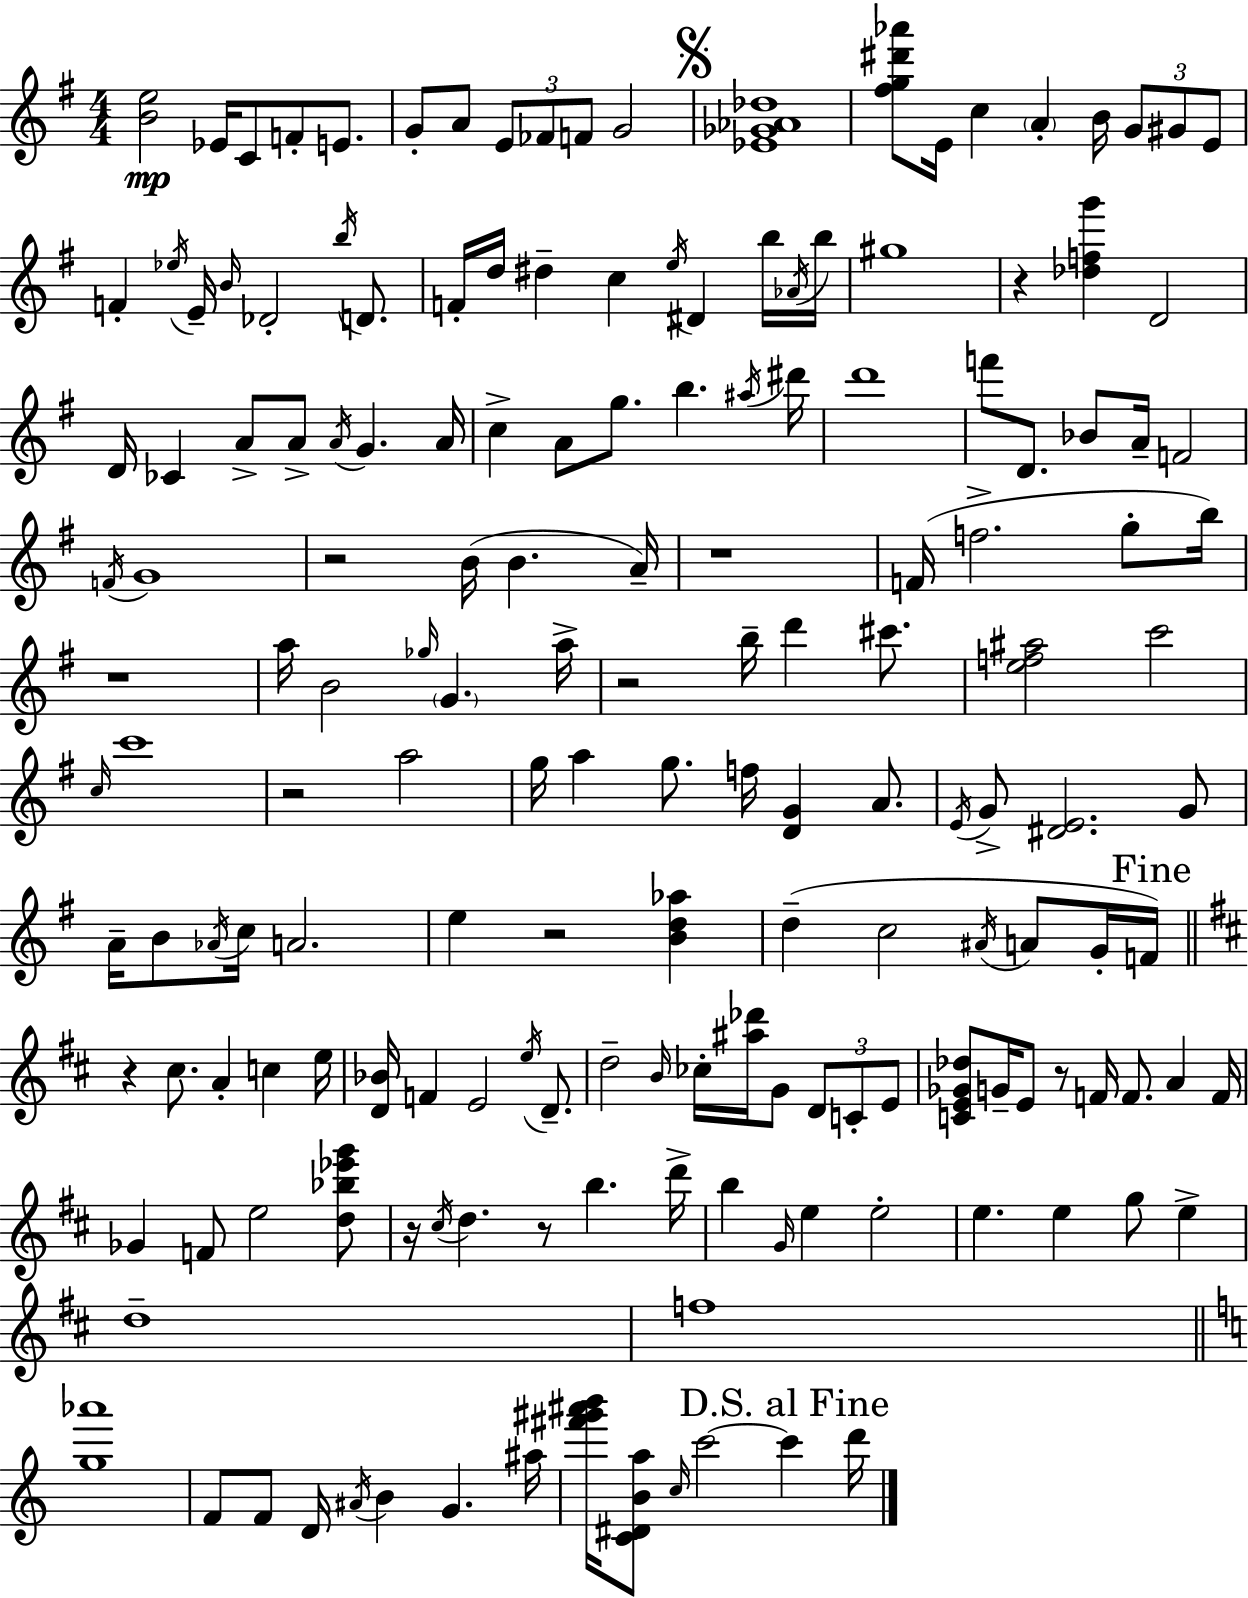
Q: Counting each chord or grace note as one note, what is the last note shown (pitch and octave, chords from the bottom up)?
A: D6